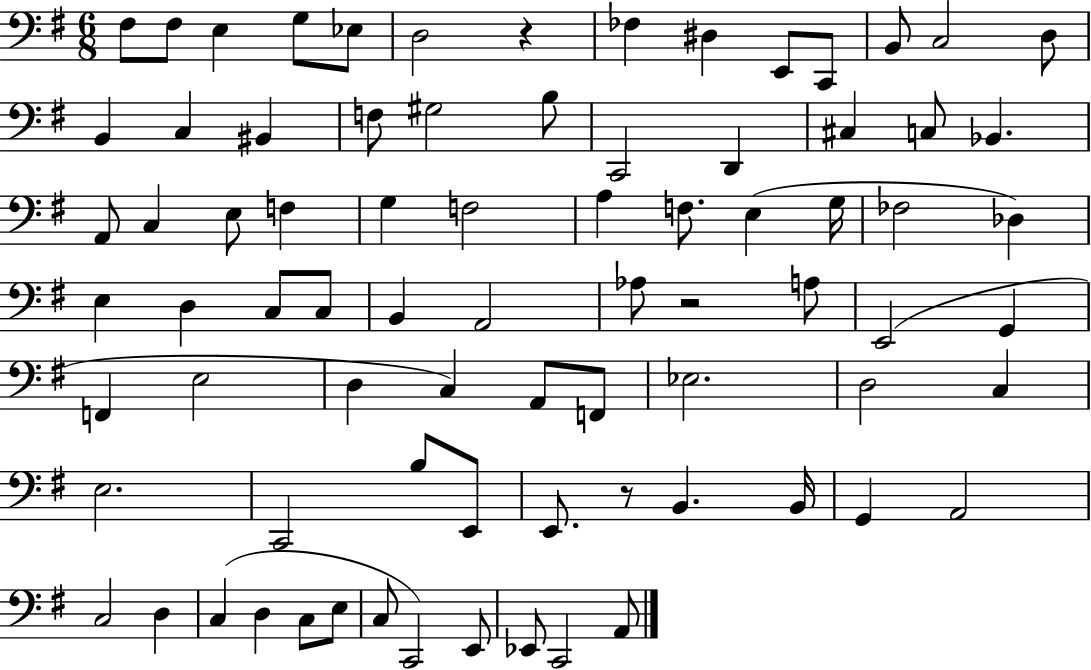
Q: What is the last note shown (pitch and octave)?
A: A2